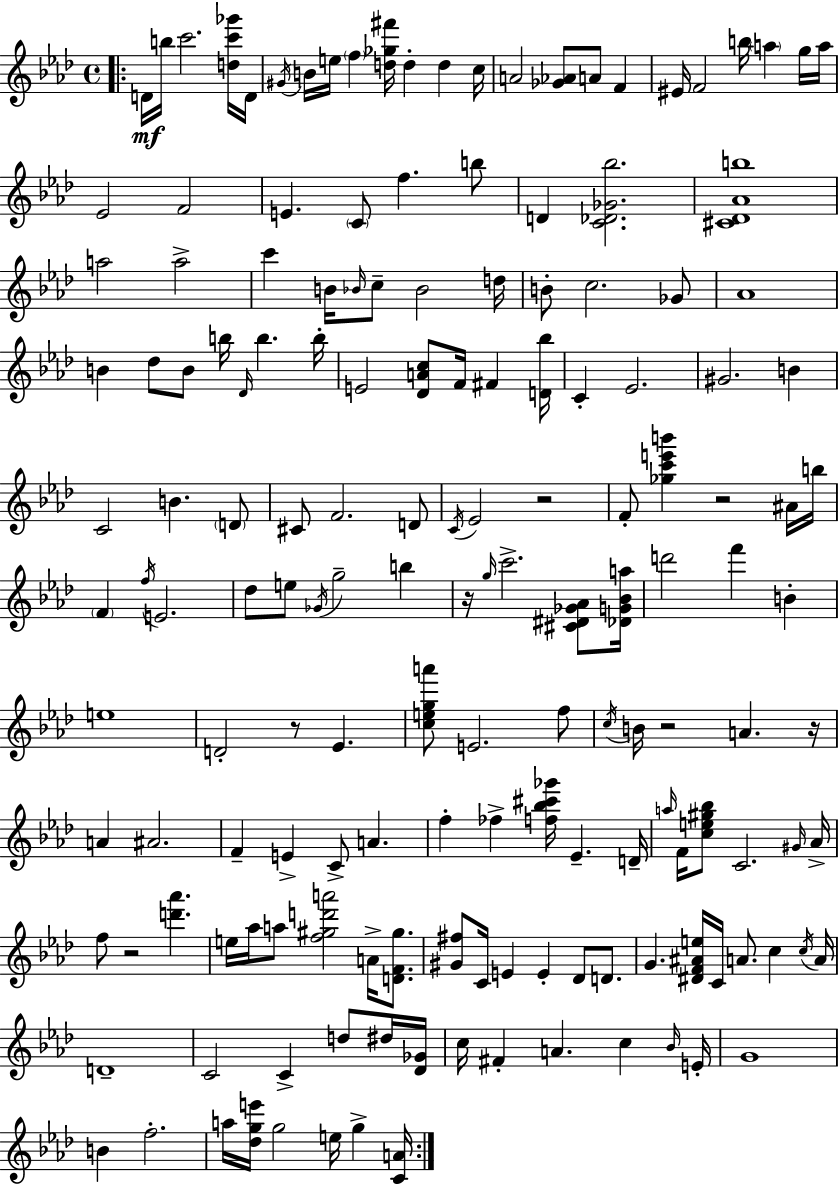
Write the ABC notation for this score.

X:1
T:
M:C
L:1/8
K:Fm
|: !mf!=D/2 =b/2 c'6 [=dc'_g']/2 =D/2 | {/^G/2} =B/2 =e/2 f2 [=d_g^f']/2 .=d2 =d2 c/2 | =A4 [_G_A] =A F2 | ^E/2 F4 =b/2 =a2 g/2 =a/2 |
E4 F4 | =E3 C f3 =b | =D2 [C_D_Gb]6 | [^CDA=b]8 |
=a4 !accent!=a4 | c'2 =B/2 {_B/2} !tenuto!c _B4 =d/2 | .=B c6 _G | A8 |
=B2 d =B =b/2 {D/2} =b3 .=b/2 | =E4 [D=Ac] F/2 ^F2 [=Db]/2 | .C2 E6 | ^G6 =B2 |
C4 =B3 =D | ^C F6 =D | {/C/2} E4 z4 | .F [_gc'=e'=b']2 z4 ^A/2 =b/2 |
F2 {/f/2} =E6 | d =e {/_G/2} !tenuto!=g4 =b2 | z/2 {g/2} !accent!c'6 [^C^D_GA] [_D=GB=a]/2 | =d'4 f'2 .=B2 |
=e8 | .=D4 z E3 | [c=eg=a'] =E6 f | {/c/2} =B/2 z4 =A3 z/2 |
=A2 ^A6 | !tenuto!F2 !accent!=E2 !accent!C =A3 | .f2 !accent!_f2 [=fb^c'_g']/2 !tenuto!E3 !tenuto!=D/2 | {=a/2} F/2 [c=e^gb] C6 {^G/2} !accent!_A/2 |
f z4 [=d'a']3 | =e/2 a/2 =a [f^g=d'=a']4 !accent!=A/2 [=DF^g]3/2 | [^G^f] C/2 =E2 .=E2 D =D3/2 | G3 [^DF^A=e]/2 C/2 =A3/2 c2 {/c/2} =A/2 |
!tenuto!=D8 | C4 !accent!C2 =d ^d/2 [_D_G]/2 | c/2 .^F2 =A3 c2 {B/2} .=E/2 | G8 |
=B2 .f6 | =a/2 [dg=e']/2 g4 =e/2 !accent!g2 [C=A]/2 :|